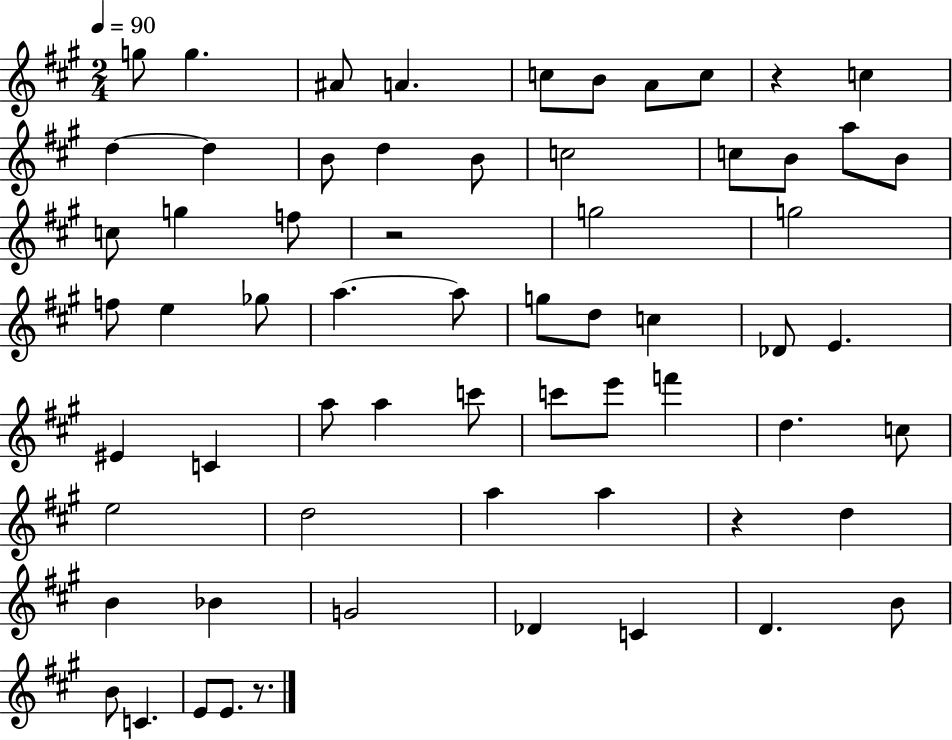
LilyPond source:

{
  \clef treble
  \numericTimeSignature
  \time 2/4
  \key a \major
  \tempo 4 = 90
  g''8 g''4. | ais'8 a'4. | c''8 b'8 a'8 c''8 | r4 c''4 | \break d''4~ d''4 | b'8 d''4 b'8 | c''2 | c''8 b'8 a''8 b'8 | \break c''8 g''4 f''8 | r2 | g''2 | g''2 | \break f''8 e''4 ges''8 | a''4.~ a''8 | g''8 d''8 c''4 | des'8 e'4. | \break eis'4 c'4 | a''8 a''4 c'''8 | c'''8 e'''8 f'''4 | d''4. c''8 | \break e''2 | d''2 | a''4 a''4 | r4 d''4 | \break b'4 bes'4 | g'2 | des'4 c'4 | d'4. b'8 | \break b'8 c'4. | e'8 e'8. r8. | \bar "|."
}